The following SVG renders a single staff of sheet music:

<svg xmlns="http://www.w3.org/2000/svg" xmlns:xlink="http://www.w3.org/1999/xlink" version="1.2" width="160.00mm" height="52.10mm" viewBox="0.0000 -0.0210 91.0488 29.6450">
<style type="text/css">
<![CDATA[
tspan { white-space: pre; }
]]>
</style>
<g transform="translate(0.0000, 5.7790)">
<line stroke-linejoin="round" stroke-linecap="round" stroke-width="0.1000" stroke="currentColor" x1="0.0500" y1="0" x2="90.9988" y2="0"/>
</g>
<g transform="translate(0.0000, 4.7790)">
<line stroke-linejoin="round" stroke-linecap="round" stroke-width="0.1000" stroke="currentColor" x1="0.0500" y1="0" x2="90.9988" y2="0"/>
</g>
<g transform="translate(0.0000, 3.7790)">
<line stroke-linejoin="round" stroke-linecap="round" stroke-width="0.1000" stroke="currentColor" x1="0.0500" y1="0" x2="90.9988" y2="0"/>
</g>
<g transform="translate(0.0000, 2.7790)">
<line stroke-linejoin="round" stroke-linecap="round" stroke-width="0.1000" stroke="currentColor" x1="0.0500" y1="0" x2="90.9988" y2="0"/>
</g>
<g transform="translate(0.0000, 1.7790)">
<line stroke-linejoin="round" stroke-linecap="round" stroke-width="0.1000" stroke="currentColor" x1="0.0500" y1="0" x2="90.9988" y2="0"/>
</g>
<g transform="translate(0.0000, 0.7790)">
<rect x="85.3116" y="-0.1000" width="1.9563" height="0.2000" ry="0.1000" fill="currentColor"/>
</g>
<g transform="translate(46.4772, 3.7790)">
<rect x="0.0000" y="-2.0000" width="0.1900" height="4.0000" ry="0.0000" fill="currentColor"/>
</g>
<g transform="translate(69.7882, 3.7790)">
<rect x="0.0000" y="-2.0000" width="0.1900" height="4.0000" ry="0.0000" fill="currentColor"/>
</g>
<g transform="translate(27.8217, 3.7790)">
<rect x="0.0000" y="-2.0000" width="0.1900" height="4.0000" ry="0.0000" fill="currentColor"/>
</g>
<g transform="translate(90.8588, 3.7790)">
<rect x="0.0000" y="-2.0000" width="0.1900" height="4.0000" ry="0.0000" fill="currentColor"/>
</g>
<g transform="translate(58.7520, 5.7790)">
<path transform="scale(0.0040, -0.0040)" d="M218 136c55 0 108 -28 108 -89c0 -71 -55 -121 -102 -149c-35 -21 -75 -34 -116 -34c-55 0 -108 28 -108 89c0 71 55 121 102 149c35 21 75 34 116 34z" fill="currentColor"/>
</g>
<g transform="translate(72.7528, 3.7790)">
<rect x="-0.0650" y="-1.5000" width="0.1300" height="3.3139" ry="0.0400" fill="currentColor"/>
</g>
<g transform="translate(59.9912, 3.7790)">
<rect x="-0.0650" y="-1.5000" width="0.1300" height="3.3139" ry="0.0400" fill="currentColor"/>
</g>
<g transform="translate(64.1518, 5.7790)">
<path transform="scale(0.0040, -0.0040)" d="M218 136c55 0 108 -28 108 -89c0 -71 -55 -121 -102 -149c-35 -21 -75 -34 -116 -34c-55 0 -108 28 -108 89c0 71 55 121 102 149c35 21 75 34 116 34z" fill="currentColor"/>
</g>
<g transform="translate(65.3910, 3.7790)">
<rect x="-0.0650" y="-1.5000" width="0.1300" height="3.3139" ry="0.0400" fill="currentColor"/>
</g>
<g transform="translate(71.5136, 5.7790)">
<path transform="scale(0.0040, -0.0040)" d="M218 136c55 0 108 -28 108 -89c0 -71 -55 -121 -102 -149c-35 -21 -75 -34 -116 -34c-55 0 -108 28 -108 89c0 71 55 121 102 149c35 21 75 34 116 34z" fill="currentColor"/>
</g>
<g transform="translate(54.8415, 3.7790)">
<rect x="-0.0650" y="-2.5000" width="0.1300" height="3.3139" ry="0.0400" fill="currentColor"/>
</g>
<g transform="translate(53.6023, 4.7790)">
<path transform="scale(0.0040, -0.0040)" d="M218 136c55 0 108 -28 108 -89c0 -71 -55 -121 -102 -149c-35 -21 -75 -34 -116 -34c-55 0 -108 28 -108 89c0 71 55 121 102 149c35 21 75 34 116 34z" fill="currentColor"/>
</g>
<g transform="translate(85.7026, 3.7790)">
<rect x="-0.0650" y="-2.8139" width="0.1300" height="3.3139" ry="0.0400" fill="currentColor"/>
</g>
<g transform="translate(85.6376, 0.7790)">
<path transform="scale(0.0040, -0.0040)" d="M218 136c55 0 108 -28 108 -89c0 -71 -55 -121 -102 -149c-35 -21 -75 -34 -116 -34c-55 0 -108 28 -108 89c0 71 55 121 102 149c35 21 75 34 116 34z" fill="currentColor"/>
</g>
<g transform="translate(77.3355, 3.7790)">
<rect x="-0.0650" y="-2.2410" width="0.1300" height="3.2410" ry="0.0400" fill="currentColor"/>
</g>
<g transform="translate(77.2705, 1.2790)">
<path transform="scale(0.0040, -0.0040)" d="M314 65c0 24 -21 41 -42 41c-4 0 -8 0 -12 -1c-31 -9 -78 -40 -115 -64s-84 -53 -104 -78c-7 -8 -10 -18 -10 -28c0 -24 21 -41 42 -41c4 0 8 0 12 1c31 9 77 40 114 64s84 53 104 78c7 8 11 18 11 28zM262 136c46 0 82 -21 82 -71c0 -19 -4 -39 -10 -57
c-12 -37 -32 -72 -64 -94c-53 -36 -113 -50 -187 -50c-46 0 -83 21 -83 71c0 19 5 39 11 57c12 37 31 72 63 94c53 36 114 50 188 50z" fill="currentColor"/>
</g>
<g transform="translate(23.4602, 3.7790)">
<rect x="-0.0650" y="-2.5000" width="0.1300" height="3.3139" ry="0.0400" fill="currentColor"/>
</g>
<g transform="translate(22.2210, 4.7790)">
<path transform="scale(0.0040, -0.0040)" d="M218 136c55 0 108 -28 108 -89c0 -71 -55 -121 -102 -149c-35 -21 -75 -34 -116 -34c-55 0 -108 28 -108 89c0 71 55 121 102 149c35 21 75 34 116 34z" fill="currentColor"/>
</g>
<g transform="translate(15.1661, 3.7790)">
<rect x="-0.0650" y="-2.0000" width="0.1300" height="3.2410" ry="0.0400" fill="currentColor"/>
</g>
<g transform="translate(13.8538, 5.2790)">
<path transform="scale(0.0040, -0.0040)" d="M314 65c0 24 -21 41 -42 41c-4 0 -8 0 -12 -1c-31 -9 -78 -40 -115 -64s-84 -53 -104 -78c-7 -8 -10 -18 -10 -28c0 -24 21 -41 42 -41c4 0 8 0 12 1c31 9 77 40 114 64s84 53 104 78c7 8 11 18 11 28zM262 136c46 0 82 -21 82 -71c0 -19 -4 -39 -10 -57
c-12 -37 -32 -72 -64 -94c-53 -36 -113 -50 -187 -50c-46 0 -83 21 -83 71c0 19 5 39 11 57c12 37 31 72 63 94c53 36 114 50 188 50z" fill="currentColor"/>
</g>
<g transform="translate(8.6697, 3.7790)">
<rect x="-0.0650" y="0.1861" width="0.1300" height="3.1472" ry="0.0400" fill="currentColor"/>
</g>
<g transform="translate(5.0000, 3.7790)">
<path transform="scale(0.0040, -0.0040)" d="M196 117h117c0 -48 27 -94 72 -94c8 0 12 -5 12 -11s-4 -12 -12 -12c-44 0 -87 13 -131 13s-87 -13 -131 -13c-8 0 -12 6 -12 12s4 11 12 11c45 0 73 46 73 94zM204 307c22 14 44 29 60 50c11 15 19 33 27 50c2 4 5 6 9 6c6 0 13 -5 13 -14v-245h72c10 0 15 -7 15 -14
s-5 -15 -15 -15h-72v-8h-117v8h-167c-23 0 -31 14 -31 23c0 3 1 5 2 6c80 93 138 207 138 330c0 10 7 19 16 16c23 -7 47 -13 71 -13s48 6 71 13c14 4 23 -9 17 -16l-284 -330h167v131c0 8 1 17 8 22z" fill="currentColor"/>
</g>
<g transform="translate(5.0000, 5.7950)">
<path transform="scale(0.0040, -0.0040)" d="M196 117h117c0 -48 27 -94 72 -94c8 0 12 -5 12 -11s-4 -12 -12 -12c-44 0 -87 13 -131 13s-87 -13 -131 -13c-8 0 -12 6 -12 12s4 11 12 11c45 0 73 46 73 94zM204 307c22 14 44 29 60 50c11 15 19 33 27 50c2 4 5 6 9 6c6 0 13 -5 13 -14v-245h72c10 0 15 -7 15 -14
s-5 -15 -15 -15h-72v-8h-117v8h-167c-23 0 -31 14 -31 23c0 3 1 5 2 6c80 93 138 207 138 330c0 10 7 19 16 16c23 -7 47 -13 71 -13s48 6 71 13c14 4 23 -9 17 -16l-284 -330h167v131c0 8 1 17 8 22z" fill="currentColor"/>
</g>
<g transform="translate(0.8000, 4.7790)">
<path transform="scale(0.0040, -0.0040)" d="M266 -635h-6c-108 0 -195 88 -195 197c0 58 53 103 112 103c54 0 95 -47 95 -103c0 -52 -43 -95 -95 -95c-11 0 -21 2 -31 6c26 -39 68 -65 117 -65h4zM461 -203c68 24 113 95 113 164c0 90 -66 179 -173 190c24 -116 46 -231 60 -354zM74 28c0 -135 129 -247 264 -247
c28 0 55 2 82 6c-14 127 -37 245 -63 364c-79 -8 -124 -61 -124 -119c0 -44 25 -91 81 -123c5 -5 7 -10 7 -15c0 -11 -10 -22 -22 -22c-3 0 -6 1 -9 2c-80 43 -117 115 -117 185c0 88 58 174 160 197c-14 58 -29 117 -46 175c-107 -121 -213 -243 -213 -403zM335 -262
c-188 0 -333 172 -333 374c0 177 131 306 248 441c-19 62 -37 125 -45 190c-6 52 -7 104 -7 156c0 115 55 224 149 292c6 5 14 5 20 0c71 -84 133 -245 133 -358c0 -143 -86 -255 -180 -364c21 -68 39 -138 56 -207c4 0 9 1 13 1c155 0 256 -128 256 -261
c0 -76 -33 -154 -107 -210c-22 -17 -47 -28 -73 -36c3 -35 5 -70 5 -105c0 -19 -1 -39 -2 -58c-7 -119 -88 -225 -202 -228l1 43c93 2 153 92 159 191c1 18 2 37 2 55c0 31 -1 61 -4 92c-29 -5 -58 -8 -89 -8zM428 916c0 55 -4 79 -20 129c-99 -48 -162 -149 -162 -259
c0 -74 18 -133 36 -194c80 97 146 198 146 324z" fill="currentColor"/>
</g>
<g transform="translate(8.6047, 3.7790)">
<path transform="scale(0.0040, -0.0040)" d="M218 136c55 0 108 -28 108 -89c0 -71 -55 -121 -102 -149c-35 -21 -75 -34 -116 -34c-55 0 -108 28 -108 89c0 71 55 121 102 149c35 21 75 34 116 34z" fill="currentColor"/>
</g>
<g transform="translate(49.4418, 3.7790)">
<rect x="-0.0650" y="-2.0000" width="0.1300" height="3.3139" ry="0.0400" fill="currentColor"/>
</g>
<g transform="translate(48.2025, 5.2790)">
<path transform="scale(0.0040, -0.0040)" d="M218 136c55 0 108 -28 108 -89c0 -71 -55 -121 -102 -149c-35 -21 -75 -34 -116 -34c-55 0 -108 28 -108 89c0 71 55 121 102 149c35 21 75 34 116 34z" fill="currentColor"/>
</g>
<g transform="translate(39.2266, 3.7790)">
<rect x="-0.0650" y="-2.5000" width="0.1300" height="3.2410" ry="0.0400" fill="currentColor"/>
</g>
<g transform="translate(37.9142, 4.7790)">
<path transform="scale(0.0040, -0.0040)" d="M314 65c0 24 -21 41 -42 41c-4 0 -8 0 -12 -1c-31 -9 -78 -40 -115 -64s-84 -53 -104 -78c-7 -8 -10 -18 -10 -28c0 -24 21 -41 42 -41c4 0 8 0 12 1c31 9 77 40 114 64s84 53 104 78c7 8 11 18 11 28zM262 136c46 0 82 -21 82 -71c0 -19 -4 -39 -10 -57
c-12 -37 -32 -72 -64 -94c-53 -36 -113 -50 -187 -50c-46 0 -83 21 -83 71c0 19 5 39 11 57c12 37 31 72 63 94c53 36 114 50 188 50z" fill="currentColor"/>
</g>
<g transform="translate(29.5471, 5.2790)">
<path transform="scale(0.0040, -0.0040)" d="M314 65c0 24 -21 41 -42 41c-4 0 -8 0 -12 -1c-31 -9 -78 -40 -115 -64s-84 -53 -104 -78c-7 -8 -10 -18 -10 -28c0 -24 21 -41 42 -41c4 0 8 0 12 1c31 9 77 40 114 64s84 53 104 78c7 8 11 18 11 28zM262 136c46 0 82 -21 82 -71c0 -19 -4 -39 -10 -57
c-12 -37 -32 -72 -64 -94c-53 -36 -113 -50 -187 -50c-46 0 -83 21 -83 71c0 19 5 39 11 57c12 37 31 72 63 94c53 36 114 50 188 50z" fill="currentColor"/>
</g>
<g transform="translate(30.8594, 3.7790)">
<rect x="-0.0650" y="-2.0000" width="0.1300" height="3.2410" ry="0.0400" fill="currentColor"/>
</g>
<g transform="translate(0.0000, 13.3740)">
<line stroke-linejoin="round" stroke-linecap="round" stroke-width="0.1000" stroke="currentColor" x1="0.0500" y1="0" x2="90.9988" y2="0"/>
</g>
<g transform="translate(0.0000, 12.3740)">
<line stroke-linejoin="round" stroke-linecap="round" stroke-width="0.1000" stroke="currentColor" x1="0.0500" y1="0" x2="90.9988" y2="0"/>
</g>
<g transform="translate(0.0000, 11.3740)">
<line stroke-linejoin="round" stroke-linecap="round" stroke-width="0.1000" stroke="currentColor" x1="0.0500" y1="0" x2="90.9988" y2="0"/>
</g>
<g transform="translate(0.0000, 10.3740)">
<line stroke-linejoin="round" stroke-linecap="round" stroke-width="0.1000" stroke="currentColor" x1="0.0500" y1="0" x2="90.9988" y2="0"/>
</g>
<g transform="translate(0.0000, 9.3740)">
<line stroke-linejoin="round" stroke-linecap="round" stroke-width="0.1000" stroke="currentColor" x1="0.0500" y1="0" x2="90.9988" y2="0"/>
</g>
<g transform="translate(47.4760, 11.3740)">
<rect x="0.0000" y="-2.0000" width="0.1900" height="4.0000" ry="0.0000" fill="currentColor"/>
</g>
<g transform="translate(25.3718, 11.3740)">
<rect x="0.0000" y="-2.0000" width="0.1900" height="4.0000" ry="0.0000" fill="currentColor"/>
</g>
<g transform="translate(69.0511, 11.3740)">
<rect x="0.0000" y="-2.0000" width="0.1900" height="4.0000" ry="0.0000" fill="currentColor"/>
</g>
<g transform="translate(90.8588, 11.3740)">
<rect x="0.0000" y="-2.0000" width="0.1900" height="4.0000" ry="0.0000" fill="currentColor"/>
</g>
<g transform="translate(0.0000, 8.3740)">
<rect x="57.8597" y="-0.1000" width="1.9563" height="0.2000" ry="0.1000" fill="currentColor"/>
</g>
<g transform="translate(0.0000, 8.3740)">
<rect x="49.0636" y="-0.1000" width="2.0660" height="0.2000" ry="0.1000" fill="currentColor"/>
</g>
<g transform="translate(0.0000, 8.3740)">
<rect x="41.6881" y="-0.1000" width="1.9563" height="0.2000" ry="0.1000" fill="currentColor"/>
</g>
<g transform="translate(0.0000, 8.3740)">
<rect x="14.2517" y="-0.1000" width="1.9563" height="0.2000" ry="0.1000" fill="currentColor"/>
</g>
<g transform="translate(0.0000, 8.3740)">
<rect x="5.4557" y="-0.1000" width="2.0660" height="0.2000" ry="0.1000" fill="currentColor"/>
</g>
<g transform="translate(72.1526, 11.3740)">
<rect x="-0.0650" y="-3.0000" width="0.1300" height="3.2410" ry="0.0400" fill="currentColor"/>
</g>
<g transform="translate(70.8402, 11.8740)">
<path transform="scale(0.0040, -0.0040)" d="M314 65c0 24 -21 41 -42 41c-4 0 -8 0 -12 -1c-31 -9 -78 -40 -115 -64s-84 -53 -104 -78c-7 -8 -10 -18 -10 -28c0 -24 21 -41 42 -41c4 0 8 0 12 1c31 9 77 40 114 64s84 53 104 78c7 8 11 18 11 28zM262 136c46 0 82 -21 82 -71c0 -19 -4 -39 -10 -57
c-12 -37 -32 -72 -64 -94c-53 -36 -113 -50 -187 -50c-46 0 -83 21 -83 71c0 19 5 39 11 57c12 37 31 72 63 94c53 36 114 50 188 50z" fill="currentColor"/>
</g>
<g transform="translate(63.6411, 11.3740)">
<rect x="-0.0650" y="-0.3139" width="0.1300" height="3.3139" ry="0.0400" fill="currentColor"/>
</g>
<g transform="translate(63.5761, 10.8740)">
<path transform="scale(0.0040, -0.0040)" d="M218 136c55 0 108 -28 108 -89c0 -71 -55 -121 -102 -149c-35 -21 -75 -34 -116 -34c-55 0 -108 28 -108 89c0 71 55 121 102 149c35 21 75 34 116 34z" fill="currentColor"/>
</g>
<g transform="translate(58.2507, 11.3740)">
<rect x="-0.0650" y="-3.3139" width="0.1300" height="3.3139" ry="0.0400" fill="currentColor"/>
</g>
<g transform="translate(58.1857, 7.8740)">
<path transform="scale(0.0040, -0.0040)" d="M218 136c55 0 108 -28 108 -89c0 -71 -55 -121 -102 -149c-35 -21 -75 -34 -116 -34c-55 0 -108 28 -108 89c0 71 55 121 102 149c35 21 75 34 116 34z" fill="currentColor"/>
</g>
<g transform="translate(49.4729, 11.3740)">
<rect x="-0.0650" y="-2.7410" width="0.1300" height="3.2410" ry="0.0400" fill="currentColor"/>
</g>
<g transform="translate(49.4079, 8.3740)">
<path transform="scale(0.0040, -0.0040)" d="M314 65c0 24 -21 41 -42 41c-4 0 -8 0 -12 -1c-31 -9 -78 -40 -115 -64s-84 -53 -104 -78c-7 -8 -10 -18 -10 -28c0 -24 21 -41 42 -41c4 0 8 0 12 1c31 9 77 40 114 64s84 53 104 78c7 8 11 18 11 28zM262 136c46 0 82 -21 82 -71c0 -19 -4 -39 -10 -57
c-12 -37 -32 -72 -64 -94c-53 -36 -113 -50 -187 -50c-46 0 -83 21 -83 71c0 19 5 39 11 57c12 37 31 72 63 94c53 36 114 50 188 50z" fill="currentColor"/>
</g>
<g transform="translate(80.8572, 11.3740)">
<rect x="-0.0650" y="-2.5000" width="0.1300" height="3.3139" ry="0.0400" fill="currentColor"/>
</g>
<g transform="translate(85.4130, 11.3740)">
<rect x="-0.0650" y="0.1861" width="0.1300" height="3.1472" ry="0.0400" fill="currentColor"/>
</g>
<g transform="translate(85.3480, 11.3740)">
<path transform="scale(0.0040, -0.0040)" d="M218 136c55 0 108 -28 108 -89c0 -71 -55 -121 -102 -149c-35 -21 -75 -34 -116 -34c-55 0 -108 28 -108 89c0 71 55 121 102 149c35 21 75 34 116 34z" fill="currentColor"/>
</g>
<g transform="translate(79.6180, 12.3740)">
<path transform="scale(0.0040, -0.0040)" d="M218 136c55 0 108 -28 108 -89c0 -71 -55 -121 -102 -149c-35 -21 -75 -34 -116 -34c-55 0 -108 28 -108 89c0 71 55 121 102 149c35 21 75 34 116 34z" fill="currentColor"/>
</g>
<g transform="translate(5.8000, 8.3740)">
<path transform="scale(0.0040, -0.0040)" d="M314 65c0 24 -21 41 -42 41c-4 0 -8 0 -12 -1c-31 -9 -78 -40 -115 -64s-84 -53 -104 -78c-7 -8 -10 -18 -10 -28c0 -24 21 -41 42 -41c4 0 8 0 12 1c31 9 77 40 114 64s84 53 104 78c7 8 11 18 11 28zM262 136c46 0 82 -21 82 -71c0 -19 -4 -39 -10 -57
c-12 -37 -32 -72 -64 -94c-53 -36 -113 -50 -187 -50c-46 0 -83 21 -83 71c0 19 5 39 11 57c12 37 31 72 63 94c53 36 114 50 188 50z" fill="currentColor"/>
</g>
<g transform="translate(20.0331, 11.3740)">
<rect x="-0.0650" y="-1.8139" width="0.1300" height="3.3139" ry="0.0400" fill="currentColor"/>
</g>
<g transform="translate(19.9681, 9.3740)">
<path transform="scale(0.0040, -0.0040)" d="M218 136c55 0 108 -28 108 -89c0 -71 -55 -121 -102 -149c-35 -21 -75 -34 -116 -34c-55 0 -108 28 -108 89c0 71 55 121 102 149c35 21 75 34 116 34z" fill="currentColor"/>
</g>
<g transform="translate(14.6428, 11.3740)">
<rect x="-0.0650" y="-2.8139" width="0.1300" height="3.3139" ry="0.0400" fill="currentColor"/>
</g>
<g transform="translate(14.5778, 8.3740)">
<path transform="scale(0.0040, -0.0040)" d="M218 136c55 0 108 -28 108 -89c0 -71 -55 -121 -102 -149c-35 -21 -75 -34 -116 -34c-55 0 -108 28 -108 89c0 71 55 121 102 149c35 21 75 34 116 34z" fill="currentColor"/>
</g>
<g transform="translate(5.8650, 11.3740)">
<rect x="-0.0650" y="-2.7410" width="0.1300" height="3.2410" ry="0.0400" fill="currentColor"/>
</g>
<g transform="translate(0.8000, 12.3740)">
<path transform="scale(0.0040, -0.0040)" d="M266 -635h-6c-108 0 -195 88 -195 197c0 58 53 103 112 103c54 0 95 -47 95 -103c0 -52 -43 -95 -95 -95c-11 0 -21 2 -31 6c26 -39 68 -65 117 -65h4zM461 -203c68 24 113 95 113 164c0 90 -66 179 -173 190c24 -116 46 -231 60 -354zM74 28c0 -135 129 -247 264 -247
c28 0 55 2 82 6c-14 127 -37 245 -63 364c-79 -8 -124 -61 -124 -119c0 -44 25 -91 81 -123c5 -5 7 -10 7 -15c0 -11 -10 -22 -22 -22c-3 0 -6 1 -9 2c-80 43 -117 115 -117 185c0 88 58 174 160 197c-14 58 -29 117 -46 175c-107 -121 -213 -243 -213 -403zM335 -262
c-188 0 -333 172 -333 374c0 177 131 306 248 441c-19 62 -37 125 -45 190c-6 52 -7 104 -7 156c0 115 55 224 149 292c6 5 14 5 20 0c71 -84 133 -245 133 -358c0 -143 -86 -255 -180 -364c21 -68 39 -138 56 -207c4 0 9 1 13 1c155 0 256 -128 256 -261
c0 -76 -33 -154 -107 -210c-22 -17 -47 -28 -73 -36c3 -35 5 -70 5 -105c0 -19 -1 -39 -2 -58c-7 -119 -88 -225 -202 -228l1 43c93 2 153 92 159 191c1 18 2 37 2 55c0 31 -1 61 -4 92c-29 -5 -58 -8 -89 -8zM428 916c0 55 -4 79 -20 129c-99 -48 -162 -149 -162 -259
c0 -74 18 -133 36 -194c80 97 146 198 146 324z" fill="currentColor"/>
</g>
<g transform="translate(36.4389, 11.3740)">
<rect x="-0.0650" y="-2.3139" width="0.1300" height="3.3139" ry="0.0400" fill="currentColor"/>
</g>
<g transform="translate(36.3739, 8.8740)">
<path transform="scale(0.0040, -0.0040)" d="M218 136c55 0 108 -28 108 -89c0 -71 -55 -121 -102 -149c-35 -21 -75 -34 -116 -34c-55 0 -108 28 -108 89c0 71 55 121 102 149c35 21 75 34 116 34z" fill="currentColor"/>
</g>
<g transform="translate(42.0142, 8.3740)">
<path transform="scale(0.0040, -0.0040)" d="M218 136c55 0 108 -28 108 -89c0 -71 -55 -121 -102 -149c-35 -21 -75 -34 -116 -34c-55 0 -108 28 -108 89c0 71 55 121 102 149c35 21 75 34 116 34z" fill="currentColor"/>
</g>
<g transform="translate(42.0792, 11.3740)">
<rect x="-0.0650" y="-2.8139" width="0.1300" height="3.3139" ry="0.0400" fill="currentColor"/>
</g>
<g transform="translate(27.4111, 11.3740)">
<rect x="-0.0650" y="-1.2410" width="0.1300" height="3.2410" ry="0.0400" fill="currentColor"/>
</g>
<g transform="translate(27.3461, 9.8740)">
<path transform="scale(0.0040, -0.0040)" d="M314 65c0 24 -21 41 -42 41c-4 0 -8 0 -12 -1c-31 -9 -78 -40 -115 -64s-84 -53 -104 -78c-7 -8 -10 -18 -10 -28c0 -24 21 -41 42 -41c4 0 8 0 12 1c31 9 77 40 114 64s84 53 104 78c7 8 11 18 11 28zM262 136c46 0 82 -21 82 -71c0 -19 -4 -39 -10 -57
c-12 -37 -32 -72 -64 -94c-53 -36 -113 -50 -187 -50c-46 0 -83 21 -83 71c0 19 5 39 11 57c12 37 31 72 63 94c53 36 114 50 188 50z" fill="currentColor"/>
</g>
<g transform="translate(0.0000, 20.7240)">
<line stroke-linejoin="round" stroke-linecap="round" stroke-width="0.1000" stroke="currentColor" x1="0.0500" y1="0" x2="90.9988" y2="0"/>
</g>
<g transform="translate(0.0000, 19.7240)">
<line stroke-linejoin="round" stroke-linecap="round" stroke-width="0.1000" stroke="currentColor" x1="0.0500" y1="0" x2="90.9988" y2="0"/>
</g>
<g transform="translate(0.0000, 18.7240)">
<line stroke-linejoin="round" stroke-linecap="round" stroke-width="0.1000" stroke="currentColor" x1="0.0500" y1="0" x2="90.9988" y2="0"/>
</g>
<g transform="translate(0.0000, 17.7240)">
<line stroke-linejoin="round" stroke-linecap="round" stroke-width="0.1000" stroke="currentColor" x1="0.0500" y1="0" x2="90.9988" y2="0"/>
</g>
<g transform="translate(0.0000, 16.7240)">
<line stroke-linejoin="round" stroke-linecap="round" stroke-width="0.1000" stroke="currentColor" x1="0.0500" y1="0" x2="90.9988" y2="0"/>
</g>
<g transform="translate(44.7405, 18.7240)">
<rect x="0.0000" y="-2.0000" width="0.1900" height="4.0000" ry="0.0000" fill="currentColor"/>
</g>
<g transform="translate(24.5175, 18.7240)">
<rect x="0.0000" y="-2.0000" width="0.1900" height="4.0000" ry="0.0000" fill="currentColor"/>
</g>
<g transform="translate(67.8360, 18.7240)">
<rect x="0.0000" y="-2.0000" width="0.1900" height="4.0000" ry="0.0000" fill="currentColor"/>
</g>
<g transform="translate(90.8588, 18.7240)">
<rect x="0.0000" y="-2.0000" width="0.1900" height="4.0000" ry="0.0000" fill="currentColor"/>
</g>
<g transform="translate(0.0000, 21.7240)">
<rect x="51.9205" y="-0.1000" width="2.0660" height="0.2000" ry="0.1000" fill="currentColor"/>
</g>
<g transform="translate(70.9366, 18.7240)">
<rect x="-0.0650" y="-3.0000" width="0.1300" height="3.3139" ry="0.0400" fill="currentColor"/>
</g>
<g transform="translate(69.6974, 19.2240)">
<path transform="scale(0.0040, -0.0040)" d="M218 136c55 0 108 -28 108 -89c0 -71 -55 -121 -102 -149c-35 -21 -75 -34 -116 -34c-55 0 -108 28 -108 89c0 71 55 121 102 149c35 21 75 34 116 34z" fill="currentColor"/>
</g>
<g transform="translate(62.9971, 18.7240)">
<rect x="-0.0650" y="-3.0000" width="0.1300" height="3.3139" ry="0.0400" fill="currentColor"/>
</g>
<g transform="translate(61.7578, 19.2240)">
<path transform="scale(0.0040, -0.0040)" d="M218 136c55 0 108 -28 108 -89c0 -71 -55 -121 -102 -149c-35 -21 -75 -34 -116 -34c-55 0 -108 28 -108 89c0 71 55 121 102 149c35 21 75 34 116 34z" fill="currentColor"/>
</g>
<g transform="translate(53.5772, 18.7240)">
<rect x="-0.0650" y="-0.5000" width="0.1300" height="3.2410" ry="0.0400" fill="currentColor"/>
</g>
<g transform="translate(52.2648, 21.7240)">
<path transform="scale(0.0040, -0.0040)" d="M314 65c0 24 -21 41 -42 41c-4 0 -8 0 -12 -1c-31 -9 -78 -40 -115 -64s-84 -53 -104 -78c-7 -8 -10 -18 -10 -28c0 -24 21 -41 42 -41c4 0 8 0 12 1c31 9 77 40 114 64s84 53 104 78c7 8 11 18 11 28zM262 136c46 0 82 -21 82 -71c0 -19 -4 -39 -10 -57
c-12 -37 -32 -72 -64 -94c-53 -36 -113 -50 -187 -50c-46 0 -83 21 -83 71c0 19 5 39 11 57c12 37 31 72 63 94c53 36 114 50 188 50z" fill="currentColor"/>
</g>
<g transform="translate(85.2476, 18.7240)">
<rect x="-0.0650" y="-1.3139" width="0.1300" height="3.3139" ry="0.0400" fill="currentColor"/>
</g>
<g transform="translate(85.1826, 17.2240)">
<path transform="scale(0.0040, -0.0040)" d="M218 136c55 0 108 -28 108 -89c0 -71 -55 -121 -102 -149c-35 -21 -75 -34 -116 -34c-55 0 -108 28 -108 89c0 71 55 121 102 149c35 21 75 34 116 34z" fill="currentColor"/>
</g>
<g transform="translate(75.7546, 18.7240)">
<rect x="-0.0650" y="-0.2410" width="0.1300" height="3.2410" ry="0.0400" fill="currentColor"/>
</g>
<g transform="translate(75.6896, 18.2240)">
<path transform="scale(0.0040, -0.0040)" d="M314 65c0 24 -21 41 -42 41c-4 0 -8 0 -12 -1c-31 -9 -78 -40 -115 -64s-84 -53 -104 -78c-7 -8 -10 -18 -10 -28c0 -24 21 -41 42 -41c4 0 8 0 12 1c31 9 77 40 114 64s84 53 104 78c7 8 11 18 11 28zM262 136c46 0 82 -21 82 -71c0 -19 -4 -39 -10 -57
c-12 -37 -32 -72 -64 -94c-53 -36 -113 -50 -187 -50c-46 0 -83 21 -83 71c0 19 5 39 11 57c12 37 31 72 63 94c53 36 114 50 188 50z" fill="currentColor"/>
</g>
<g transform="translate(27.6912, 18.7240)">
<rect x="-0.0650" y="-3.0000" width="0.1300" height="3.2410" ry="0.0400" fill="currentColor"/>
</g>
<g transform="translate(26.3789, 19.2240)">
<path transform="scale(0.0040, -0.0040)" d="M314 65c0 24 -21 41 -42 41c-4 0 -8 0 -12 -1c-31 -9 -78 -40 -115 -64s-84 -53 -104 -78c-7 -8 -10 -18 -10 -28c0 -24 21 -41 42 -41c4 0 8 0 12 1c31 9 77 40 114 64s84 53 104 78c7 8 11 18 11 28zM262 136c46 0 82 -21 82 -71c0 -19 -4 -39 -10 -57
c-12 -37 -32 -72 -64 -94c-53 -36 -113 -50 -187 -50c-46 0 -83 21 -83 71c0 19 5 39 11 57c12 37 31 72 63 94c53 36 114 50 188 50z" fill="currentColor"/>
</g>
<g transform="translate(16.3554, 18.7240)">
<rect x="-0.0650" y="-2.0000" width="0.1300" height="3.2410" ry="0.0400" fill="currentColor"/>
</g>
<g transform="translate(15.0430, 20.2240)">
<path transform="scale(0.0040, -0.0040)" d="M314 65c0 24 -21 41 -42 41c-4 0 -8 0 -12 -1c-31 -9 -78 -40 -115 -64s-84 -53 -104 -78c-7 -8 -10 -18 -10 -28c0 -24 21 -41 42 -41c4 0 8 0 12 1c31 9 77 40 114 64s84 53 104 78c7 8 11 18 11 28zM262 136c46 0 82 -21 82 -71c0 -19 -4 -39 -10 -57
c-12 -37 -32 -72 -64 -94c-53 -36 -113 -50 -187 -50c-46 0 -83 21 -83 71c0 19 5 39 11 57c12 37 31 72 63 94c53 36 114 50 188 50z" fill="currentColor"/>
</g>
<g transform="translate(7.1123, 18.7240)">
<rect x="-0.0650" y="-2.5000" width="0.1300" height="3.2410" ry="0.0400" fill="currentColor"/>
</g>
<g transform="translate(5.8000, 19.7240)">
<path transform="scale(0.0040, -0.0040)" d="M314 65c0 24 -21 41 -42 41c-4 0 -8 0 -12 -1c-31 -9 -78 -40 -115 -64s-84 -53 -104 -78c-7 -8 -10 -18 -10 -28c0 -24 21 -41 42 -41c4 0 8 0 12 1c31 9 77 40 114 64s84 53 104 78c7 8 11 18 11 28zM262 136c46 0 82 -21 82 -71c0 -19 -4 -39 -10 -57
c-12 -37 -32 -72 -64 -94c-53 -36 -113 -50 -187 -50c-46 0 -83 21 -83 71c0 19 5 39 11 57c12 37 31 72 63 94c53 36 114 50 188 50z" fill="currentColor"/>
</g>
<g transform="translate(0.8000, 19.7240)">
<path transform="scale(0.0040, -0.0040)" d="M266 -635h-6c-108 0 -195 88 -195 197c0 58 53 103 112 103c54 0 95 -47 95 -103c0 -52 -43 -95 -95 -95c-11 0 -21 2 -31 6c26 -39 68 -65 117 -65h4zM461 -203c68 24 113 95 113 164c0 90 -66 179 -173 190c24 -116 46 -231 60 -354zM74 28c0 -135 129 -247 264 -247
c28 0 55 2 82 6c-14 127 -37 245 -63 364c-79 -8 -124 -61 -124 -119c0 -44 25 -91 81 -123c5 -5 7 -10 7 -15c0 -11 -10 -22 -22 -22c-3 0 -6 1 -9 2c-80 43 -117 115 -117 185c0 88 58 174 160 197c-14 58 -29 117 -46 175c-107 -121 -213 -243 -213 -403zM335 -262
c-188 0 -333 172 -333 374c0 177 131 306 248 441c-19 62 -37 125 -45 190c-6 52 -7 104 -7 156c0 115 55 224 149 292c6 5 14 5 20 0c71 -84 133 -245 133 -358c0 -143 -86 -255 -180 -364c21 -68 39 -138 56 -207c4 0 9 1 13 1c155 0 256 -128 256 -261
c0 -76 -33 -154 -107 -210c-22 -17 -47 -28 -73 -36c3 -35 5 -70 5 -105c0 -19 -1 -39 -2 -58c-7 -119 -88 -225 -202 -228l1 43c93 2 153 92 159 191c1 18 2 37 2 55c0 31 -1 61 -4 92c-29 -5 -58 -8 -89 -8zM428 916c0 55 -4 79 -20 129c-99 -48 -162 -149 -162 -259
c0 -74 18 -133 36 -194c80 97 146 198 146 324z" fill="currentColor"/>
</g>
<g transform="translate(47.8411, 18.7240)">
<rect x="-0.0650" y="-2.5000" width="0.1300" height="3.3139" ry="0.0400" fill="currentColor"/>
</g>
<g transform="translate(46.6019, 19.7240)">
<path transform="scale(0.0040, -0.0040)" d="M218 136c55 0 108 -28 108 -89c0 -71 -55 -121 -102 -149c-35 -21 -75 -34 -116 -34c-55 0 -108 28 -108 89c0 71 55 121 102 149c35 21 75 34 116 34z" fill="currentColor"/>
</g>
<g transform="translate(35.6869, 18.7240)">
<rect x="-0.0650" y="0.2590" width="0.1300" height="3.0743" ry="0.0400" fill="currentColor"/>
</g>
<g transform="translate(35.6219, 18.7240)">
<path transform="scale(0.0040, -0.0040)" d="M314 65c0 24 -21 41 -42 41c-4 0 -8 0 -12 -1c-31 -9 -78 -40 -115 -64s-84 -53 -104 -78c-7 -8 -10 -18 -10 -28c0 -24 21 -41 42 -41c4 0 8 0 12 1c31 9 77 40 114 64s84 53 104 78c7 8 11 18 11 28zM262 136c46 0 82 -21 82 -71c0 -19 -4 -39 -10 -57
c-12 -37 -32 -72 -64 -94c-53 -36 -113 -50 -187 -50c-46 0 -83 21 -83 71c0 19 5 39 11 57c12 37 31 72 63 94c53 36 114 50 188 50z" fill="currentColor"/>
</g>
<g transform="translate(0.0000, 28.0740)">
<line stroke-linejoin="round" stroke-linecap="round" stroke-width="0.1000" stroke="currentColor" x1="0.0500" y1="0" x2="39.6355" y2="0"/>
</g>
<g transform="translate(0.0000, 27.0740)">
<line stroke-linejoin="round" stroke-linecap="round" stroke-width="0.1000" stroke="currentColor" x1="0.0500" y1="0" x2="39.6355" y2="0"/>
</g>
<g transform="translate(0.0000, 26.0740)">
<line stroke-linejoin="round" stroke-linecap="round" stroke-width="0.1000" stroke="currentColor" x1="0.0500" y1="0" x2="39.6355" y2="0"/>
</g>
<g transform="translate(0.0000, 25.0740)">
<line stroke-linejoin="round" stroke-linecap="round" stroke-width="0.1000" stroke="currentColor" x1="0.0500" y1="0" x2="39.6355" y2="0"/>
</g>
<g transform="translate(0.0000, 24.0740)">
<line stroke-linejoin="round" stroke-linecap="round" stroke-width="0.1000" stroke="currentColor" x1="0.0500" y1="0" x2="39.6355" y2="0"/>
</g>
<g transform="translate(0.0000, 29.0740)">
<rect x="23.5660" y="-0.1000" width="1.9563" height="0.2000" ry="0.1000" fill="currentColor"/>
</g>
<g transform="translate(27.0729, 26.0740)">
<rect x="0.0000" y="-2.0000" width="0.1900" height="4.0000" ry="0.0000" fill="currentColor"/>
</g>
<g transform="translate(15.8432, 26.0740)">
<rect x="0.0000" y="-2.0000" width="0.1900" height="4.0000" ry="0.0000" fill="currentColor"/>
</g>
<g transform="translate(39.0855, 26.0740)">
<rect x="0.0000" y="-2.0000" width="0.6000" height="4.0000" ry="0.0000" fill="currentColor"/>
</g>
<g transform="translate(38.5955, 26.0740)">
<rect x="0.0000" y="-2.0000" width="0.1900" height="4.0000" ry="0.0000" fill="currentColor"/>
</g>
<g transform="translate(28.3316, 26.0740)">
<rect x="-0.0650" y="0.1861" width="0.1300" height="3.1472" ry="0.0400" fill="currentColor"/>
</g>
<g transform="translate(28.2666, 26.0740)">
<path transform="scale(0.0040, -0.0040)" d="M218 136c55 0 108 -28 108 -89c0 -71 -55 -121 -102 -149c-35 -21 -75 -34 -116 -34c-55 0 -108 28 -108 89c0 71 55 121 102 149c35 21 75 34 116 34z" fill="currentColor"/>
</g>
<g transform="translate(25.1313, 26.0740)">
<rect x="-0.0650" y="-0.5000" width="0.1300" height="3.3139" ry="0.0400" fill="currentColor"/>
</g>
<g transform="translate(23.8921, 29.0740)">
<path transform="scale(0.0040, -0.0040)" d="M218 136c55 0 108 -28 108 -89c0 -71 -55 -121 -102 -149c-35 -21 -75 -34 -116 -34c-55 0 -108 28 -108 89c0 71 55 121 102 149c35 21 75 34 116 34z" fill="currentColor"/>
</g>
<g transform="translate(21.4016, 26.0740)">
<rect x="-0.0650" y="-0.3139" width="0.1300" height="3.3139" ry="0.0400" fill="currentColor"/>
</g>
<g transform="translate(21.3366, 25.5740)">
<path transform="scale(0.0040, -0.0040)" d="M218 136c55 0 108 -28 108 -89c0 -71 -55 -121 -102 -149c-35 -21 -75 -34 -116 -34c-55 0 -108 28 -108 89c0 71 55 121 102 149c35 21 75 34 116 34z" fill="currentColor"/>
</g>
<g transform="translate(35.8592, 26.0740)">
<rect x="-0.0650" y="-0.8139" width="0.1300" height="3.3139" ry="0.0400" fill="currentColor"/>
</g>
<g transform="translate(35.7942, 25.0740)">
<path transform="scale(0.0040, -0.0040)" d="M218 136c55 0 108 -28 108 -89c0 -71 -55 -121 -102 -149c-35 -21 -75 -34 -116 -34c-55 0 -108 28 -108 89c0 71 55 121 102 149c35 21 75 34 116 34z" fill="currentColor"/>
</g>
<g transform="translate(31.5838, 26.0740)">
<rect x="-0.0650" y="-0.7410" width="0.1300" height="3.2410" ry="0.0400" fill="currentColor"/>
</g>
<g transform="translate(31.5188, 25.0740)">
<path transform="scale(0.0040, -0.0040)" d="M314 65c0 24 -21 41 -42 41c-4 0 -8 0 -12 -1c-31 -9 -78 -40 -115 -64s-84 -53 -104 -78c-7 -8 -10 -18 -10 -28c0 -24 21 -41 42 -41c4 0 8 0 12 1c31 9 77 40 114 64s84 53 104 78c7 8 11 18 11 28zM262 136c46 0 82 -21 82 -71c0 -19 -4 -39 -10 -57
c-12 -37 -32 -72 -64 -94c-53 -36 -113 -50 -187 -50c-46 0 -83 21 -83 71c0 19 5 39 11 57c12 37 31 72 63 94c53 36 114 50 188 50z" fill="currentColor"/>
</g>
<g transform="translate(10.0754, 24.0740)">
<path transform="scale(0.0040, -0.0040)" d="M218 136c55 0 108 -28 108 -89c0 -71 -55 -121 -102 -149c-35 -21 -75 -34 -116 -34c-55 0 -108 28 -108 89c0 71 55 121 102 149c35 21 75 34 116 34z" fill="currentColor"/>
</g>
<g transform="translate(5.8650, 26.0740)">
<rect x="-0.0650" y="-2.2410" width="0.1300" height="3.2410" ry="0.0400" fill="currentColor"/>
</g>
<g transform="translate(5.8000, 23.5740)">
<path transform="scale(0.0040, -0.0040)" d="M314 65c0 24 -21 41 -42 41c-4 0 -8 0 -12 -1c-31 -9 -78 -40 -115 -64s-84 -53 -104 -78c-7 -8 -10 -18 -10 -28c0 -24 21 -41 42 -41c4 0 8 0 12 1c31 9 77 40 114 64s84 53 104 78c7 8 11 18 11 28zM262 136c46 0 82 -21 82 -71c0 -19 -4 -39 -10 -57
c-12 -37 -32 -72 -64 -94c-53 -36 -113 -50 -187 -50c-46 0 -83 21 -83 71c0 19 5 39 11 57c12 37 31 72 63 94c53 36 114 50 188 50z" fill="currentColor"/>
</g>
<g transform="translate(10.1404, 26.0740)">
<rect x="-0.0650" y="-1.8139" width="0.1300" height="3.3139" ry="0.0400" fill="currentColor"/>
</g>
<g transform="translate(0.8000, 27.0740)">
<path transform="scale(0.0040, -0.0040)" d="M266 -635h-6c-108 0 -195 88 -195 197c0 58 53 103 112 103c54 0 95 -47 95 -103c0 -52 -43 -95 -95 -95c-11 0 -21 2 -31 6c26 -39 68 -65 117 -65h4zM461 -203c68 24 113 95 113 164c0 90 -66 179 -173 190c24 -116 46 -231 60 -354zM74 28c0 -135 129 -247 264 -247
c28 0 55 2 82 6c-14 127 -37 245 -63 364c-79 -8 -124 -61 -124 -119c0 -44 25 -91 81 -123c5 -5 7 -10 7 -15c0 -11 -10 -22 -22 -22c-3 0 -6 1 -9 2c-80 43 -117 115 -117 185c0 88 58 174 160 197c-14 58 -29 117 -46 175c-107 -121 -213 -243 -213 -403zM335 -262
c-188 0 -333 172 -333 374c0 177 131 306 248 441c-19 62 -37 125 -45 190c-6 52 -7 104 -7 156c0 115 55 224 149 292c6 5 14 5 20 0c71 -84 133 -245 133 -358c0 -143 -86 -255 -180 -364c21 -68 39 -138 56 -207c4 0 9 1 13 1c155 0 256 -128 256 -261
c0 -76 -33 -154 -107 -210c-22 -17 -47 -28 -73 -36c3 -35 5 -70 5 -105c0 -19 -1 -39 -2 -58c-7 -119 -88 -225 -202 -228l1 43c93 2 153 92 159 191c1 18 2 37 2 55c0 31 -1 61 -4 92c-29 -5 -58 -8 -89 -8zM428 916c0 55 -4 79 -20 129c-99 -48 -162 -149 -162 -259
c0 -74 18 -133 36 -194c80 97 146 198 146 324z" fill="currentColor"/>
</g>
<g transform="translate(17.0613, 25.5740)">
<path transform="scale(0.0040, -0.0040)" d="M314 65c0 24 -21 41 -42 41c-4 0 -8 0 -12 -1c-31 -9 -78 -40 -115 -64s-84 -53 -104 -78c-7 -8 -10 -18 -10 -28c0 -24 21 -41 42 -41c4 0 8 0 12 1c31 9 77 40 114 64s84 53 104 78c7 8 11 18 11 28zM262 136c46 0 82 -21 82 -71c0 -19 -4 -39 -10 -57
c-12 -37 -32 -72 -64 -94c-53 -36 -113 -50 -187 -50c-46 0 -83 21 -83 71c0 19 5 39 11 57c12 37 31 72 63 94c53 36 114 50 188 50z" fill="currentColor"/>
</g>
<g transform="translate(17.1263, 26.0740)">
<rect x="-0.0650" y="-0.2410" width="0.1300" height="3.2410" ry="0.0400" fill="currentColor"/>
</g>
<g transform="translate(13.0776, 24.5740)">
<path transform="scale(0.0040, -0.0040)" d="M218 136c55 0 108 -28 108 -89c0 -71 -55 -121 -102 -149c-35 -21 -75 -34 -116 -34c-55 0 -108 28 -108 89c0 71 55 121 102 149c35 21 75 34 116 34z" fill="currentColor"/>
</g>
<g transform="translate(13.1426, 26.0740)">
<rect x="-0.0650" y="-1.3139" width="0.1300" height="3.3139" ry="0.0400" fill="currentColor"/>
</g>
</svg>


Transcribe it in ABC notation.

X:1
T:
M:4/4
L:1/8
K:C
B2 F4 G2 | F4 G4 | F2 G2 E2 E2 | E2 g4 a2 |
a4 a2 f2 | e4 g2 a2 | a4 b2 c2 | A4 G2 B2 |
G4 F4 | A4 B4 | G2 C4 A2 | A2 c4 e2 |
g4 f2 e2 | c4 c2 C2 | B2 d4 d2 |]